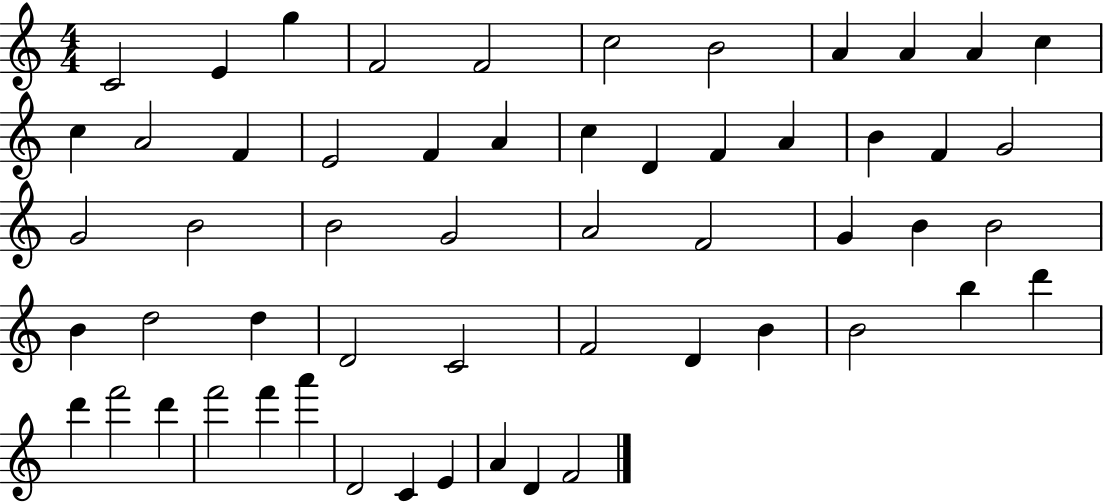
C4/h E4/q G5/q F4/h F4/h C5/h B4/h A4/q A4/q A4/q C5/q C5/q A4/h F4/q E4/h F4/q A4/q C5/q D4/q F4/q A4/q B4/q F4/q G4/h G4/h B4/h B4/h G4/h A4/h F4/h G4/q B4/q B4/h B4/q D5/h D5/q D4/h C4/h F4/h D4/q B4/q B4/h B5/q D6/q D6/q F6/h D6/q F6/h F6/q A6/q D4/h C4/q E4/q A4/q D4/q F4/h